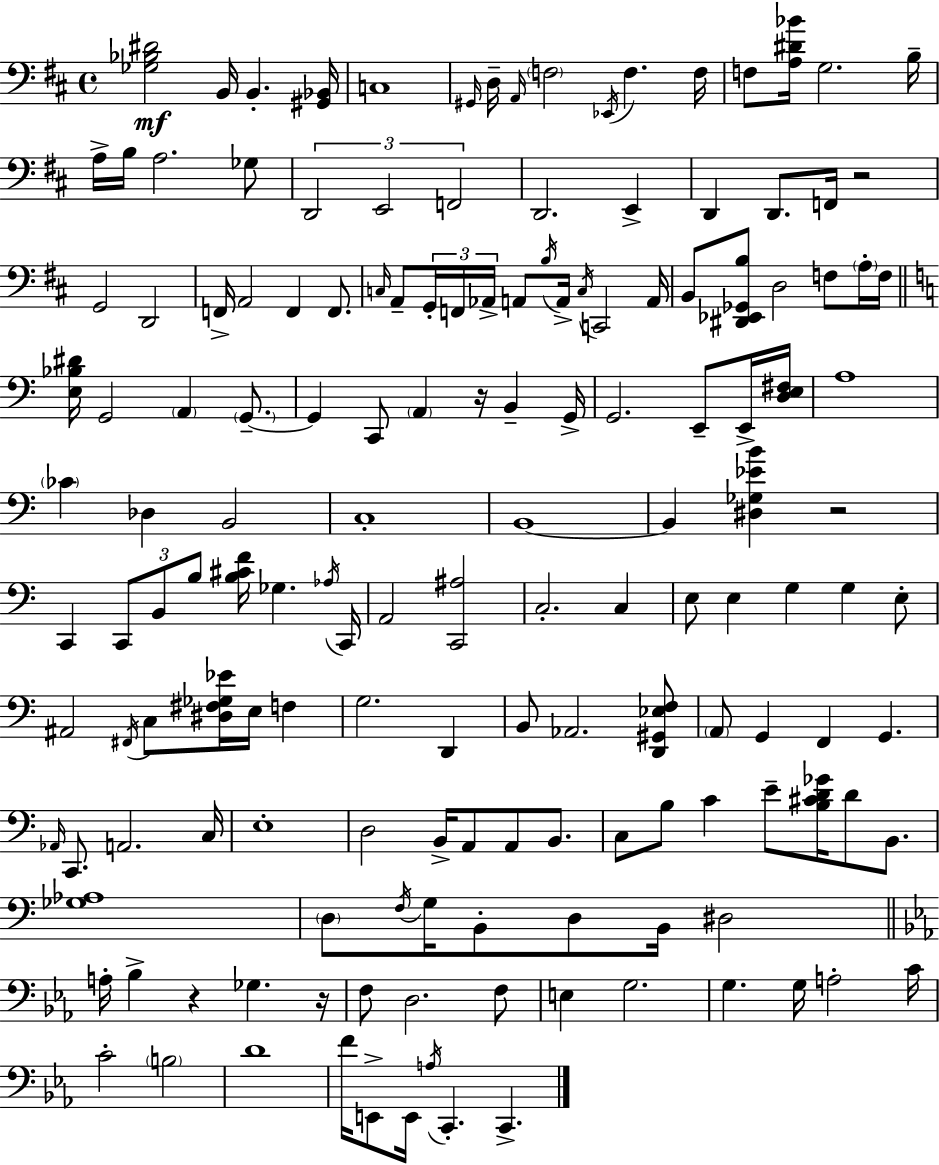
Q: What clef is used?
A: bass